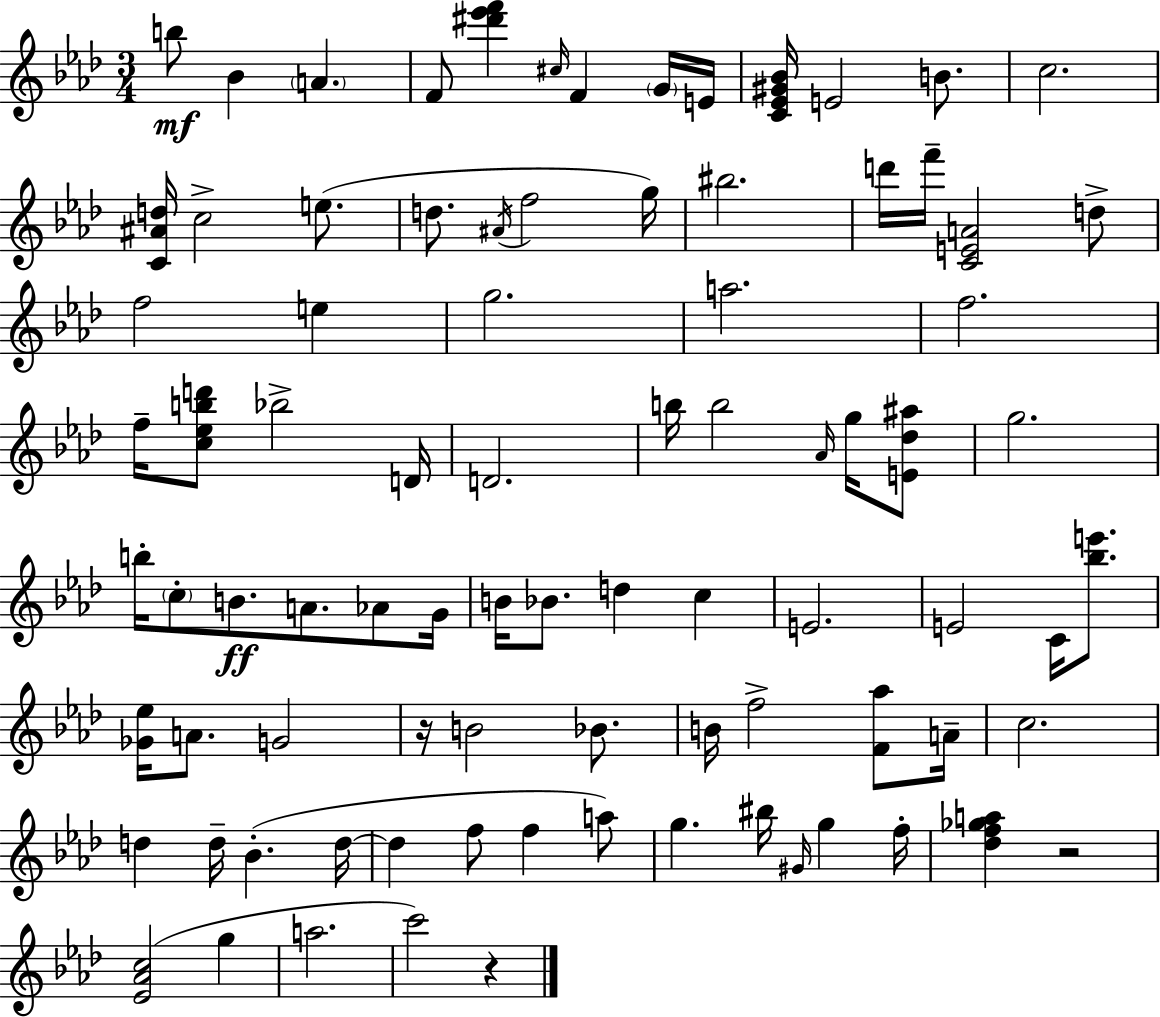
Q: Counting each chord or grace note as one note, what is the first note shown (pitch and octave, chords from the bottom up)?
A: B5